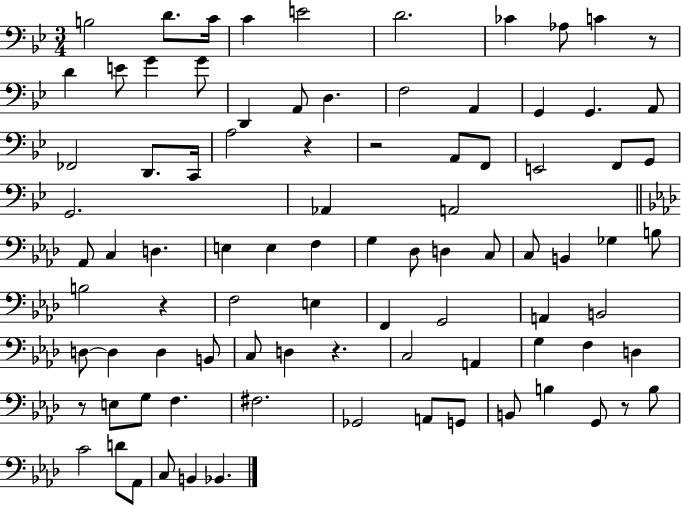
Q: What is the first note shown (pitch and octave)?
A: B3